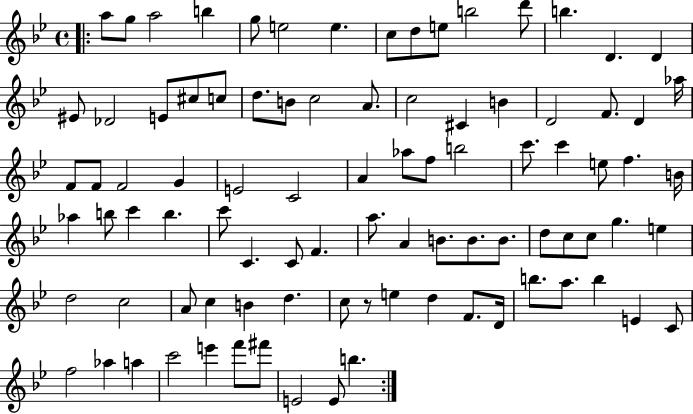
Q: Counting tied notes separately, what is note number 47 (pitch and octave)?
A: Ab5